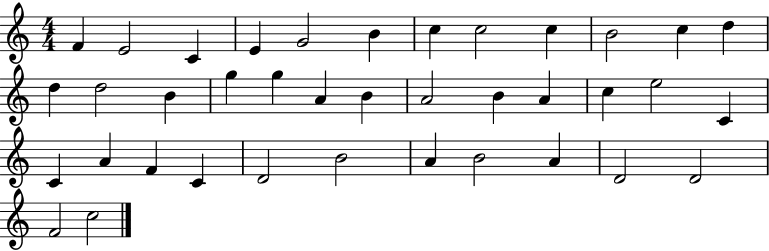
{
  \clef treble
  \numericTimeSignature
  \time 4/4
  \key c \major
  f'4 e'2 c'4 | e'4 g'2 b'4 | c''4 c''2 c''4 | b'2 c''4 d''4 | \break d''4 d''2 b'4 | g''4 g''4 a'4 b'4 | a'2 b'4 a'4 | c''4 e''2 c'4 | \break c'4 a'4 f'4 c'4 | d'2 b'2 | a'4 b'2 a'4 | d'2 d'2 | \break f'2 c''2 | \bar "|."
}